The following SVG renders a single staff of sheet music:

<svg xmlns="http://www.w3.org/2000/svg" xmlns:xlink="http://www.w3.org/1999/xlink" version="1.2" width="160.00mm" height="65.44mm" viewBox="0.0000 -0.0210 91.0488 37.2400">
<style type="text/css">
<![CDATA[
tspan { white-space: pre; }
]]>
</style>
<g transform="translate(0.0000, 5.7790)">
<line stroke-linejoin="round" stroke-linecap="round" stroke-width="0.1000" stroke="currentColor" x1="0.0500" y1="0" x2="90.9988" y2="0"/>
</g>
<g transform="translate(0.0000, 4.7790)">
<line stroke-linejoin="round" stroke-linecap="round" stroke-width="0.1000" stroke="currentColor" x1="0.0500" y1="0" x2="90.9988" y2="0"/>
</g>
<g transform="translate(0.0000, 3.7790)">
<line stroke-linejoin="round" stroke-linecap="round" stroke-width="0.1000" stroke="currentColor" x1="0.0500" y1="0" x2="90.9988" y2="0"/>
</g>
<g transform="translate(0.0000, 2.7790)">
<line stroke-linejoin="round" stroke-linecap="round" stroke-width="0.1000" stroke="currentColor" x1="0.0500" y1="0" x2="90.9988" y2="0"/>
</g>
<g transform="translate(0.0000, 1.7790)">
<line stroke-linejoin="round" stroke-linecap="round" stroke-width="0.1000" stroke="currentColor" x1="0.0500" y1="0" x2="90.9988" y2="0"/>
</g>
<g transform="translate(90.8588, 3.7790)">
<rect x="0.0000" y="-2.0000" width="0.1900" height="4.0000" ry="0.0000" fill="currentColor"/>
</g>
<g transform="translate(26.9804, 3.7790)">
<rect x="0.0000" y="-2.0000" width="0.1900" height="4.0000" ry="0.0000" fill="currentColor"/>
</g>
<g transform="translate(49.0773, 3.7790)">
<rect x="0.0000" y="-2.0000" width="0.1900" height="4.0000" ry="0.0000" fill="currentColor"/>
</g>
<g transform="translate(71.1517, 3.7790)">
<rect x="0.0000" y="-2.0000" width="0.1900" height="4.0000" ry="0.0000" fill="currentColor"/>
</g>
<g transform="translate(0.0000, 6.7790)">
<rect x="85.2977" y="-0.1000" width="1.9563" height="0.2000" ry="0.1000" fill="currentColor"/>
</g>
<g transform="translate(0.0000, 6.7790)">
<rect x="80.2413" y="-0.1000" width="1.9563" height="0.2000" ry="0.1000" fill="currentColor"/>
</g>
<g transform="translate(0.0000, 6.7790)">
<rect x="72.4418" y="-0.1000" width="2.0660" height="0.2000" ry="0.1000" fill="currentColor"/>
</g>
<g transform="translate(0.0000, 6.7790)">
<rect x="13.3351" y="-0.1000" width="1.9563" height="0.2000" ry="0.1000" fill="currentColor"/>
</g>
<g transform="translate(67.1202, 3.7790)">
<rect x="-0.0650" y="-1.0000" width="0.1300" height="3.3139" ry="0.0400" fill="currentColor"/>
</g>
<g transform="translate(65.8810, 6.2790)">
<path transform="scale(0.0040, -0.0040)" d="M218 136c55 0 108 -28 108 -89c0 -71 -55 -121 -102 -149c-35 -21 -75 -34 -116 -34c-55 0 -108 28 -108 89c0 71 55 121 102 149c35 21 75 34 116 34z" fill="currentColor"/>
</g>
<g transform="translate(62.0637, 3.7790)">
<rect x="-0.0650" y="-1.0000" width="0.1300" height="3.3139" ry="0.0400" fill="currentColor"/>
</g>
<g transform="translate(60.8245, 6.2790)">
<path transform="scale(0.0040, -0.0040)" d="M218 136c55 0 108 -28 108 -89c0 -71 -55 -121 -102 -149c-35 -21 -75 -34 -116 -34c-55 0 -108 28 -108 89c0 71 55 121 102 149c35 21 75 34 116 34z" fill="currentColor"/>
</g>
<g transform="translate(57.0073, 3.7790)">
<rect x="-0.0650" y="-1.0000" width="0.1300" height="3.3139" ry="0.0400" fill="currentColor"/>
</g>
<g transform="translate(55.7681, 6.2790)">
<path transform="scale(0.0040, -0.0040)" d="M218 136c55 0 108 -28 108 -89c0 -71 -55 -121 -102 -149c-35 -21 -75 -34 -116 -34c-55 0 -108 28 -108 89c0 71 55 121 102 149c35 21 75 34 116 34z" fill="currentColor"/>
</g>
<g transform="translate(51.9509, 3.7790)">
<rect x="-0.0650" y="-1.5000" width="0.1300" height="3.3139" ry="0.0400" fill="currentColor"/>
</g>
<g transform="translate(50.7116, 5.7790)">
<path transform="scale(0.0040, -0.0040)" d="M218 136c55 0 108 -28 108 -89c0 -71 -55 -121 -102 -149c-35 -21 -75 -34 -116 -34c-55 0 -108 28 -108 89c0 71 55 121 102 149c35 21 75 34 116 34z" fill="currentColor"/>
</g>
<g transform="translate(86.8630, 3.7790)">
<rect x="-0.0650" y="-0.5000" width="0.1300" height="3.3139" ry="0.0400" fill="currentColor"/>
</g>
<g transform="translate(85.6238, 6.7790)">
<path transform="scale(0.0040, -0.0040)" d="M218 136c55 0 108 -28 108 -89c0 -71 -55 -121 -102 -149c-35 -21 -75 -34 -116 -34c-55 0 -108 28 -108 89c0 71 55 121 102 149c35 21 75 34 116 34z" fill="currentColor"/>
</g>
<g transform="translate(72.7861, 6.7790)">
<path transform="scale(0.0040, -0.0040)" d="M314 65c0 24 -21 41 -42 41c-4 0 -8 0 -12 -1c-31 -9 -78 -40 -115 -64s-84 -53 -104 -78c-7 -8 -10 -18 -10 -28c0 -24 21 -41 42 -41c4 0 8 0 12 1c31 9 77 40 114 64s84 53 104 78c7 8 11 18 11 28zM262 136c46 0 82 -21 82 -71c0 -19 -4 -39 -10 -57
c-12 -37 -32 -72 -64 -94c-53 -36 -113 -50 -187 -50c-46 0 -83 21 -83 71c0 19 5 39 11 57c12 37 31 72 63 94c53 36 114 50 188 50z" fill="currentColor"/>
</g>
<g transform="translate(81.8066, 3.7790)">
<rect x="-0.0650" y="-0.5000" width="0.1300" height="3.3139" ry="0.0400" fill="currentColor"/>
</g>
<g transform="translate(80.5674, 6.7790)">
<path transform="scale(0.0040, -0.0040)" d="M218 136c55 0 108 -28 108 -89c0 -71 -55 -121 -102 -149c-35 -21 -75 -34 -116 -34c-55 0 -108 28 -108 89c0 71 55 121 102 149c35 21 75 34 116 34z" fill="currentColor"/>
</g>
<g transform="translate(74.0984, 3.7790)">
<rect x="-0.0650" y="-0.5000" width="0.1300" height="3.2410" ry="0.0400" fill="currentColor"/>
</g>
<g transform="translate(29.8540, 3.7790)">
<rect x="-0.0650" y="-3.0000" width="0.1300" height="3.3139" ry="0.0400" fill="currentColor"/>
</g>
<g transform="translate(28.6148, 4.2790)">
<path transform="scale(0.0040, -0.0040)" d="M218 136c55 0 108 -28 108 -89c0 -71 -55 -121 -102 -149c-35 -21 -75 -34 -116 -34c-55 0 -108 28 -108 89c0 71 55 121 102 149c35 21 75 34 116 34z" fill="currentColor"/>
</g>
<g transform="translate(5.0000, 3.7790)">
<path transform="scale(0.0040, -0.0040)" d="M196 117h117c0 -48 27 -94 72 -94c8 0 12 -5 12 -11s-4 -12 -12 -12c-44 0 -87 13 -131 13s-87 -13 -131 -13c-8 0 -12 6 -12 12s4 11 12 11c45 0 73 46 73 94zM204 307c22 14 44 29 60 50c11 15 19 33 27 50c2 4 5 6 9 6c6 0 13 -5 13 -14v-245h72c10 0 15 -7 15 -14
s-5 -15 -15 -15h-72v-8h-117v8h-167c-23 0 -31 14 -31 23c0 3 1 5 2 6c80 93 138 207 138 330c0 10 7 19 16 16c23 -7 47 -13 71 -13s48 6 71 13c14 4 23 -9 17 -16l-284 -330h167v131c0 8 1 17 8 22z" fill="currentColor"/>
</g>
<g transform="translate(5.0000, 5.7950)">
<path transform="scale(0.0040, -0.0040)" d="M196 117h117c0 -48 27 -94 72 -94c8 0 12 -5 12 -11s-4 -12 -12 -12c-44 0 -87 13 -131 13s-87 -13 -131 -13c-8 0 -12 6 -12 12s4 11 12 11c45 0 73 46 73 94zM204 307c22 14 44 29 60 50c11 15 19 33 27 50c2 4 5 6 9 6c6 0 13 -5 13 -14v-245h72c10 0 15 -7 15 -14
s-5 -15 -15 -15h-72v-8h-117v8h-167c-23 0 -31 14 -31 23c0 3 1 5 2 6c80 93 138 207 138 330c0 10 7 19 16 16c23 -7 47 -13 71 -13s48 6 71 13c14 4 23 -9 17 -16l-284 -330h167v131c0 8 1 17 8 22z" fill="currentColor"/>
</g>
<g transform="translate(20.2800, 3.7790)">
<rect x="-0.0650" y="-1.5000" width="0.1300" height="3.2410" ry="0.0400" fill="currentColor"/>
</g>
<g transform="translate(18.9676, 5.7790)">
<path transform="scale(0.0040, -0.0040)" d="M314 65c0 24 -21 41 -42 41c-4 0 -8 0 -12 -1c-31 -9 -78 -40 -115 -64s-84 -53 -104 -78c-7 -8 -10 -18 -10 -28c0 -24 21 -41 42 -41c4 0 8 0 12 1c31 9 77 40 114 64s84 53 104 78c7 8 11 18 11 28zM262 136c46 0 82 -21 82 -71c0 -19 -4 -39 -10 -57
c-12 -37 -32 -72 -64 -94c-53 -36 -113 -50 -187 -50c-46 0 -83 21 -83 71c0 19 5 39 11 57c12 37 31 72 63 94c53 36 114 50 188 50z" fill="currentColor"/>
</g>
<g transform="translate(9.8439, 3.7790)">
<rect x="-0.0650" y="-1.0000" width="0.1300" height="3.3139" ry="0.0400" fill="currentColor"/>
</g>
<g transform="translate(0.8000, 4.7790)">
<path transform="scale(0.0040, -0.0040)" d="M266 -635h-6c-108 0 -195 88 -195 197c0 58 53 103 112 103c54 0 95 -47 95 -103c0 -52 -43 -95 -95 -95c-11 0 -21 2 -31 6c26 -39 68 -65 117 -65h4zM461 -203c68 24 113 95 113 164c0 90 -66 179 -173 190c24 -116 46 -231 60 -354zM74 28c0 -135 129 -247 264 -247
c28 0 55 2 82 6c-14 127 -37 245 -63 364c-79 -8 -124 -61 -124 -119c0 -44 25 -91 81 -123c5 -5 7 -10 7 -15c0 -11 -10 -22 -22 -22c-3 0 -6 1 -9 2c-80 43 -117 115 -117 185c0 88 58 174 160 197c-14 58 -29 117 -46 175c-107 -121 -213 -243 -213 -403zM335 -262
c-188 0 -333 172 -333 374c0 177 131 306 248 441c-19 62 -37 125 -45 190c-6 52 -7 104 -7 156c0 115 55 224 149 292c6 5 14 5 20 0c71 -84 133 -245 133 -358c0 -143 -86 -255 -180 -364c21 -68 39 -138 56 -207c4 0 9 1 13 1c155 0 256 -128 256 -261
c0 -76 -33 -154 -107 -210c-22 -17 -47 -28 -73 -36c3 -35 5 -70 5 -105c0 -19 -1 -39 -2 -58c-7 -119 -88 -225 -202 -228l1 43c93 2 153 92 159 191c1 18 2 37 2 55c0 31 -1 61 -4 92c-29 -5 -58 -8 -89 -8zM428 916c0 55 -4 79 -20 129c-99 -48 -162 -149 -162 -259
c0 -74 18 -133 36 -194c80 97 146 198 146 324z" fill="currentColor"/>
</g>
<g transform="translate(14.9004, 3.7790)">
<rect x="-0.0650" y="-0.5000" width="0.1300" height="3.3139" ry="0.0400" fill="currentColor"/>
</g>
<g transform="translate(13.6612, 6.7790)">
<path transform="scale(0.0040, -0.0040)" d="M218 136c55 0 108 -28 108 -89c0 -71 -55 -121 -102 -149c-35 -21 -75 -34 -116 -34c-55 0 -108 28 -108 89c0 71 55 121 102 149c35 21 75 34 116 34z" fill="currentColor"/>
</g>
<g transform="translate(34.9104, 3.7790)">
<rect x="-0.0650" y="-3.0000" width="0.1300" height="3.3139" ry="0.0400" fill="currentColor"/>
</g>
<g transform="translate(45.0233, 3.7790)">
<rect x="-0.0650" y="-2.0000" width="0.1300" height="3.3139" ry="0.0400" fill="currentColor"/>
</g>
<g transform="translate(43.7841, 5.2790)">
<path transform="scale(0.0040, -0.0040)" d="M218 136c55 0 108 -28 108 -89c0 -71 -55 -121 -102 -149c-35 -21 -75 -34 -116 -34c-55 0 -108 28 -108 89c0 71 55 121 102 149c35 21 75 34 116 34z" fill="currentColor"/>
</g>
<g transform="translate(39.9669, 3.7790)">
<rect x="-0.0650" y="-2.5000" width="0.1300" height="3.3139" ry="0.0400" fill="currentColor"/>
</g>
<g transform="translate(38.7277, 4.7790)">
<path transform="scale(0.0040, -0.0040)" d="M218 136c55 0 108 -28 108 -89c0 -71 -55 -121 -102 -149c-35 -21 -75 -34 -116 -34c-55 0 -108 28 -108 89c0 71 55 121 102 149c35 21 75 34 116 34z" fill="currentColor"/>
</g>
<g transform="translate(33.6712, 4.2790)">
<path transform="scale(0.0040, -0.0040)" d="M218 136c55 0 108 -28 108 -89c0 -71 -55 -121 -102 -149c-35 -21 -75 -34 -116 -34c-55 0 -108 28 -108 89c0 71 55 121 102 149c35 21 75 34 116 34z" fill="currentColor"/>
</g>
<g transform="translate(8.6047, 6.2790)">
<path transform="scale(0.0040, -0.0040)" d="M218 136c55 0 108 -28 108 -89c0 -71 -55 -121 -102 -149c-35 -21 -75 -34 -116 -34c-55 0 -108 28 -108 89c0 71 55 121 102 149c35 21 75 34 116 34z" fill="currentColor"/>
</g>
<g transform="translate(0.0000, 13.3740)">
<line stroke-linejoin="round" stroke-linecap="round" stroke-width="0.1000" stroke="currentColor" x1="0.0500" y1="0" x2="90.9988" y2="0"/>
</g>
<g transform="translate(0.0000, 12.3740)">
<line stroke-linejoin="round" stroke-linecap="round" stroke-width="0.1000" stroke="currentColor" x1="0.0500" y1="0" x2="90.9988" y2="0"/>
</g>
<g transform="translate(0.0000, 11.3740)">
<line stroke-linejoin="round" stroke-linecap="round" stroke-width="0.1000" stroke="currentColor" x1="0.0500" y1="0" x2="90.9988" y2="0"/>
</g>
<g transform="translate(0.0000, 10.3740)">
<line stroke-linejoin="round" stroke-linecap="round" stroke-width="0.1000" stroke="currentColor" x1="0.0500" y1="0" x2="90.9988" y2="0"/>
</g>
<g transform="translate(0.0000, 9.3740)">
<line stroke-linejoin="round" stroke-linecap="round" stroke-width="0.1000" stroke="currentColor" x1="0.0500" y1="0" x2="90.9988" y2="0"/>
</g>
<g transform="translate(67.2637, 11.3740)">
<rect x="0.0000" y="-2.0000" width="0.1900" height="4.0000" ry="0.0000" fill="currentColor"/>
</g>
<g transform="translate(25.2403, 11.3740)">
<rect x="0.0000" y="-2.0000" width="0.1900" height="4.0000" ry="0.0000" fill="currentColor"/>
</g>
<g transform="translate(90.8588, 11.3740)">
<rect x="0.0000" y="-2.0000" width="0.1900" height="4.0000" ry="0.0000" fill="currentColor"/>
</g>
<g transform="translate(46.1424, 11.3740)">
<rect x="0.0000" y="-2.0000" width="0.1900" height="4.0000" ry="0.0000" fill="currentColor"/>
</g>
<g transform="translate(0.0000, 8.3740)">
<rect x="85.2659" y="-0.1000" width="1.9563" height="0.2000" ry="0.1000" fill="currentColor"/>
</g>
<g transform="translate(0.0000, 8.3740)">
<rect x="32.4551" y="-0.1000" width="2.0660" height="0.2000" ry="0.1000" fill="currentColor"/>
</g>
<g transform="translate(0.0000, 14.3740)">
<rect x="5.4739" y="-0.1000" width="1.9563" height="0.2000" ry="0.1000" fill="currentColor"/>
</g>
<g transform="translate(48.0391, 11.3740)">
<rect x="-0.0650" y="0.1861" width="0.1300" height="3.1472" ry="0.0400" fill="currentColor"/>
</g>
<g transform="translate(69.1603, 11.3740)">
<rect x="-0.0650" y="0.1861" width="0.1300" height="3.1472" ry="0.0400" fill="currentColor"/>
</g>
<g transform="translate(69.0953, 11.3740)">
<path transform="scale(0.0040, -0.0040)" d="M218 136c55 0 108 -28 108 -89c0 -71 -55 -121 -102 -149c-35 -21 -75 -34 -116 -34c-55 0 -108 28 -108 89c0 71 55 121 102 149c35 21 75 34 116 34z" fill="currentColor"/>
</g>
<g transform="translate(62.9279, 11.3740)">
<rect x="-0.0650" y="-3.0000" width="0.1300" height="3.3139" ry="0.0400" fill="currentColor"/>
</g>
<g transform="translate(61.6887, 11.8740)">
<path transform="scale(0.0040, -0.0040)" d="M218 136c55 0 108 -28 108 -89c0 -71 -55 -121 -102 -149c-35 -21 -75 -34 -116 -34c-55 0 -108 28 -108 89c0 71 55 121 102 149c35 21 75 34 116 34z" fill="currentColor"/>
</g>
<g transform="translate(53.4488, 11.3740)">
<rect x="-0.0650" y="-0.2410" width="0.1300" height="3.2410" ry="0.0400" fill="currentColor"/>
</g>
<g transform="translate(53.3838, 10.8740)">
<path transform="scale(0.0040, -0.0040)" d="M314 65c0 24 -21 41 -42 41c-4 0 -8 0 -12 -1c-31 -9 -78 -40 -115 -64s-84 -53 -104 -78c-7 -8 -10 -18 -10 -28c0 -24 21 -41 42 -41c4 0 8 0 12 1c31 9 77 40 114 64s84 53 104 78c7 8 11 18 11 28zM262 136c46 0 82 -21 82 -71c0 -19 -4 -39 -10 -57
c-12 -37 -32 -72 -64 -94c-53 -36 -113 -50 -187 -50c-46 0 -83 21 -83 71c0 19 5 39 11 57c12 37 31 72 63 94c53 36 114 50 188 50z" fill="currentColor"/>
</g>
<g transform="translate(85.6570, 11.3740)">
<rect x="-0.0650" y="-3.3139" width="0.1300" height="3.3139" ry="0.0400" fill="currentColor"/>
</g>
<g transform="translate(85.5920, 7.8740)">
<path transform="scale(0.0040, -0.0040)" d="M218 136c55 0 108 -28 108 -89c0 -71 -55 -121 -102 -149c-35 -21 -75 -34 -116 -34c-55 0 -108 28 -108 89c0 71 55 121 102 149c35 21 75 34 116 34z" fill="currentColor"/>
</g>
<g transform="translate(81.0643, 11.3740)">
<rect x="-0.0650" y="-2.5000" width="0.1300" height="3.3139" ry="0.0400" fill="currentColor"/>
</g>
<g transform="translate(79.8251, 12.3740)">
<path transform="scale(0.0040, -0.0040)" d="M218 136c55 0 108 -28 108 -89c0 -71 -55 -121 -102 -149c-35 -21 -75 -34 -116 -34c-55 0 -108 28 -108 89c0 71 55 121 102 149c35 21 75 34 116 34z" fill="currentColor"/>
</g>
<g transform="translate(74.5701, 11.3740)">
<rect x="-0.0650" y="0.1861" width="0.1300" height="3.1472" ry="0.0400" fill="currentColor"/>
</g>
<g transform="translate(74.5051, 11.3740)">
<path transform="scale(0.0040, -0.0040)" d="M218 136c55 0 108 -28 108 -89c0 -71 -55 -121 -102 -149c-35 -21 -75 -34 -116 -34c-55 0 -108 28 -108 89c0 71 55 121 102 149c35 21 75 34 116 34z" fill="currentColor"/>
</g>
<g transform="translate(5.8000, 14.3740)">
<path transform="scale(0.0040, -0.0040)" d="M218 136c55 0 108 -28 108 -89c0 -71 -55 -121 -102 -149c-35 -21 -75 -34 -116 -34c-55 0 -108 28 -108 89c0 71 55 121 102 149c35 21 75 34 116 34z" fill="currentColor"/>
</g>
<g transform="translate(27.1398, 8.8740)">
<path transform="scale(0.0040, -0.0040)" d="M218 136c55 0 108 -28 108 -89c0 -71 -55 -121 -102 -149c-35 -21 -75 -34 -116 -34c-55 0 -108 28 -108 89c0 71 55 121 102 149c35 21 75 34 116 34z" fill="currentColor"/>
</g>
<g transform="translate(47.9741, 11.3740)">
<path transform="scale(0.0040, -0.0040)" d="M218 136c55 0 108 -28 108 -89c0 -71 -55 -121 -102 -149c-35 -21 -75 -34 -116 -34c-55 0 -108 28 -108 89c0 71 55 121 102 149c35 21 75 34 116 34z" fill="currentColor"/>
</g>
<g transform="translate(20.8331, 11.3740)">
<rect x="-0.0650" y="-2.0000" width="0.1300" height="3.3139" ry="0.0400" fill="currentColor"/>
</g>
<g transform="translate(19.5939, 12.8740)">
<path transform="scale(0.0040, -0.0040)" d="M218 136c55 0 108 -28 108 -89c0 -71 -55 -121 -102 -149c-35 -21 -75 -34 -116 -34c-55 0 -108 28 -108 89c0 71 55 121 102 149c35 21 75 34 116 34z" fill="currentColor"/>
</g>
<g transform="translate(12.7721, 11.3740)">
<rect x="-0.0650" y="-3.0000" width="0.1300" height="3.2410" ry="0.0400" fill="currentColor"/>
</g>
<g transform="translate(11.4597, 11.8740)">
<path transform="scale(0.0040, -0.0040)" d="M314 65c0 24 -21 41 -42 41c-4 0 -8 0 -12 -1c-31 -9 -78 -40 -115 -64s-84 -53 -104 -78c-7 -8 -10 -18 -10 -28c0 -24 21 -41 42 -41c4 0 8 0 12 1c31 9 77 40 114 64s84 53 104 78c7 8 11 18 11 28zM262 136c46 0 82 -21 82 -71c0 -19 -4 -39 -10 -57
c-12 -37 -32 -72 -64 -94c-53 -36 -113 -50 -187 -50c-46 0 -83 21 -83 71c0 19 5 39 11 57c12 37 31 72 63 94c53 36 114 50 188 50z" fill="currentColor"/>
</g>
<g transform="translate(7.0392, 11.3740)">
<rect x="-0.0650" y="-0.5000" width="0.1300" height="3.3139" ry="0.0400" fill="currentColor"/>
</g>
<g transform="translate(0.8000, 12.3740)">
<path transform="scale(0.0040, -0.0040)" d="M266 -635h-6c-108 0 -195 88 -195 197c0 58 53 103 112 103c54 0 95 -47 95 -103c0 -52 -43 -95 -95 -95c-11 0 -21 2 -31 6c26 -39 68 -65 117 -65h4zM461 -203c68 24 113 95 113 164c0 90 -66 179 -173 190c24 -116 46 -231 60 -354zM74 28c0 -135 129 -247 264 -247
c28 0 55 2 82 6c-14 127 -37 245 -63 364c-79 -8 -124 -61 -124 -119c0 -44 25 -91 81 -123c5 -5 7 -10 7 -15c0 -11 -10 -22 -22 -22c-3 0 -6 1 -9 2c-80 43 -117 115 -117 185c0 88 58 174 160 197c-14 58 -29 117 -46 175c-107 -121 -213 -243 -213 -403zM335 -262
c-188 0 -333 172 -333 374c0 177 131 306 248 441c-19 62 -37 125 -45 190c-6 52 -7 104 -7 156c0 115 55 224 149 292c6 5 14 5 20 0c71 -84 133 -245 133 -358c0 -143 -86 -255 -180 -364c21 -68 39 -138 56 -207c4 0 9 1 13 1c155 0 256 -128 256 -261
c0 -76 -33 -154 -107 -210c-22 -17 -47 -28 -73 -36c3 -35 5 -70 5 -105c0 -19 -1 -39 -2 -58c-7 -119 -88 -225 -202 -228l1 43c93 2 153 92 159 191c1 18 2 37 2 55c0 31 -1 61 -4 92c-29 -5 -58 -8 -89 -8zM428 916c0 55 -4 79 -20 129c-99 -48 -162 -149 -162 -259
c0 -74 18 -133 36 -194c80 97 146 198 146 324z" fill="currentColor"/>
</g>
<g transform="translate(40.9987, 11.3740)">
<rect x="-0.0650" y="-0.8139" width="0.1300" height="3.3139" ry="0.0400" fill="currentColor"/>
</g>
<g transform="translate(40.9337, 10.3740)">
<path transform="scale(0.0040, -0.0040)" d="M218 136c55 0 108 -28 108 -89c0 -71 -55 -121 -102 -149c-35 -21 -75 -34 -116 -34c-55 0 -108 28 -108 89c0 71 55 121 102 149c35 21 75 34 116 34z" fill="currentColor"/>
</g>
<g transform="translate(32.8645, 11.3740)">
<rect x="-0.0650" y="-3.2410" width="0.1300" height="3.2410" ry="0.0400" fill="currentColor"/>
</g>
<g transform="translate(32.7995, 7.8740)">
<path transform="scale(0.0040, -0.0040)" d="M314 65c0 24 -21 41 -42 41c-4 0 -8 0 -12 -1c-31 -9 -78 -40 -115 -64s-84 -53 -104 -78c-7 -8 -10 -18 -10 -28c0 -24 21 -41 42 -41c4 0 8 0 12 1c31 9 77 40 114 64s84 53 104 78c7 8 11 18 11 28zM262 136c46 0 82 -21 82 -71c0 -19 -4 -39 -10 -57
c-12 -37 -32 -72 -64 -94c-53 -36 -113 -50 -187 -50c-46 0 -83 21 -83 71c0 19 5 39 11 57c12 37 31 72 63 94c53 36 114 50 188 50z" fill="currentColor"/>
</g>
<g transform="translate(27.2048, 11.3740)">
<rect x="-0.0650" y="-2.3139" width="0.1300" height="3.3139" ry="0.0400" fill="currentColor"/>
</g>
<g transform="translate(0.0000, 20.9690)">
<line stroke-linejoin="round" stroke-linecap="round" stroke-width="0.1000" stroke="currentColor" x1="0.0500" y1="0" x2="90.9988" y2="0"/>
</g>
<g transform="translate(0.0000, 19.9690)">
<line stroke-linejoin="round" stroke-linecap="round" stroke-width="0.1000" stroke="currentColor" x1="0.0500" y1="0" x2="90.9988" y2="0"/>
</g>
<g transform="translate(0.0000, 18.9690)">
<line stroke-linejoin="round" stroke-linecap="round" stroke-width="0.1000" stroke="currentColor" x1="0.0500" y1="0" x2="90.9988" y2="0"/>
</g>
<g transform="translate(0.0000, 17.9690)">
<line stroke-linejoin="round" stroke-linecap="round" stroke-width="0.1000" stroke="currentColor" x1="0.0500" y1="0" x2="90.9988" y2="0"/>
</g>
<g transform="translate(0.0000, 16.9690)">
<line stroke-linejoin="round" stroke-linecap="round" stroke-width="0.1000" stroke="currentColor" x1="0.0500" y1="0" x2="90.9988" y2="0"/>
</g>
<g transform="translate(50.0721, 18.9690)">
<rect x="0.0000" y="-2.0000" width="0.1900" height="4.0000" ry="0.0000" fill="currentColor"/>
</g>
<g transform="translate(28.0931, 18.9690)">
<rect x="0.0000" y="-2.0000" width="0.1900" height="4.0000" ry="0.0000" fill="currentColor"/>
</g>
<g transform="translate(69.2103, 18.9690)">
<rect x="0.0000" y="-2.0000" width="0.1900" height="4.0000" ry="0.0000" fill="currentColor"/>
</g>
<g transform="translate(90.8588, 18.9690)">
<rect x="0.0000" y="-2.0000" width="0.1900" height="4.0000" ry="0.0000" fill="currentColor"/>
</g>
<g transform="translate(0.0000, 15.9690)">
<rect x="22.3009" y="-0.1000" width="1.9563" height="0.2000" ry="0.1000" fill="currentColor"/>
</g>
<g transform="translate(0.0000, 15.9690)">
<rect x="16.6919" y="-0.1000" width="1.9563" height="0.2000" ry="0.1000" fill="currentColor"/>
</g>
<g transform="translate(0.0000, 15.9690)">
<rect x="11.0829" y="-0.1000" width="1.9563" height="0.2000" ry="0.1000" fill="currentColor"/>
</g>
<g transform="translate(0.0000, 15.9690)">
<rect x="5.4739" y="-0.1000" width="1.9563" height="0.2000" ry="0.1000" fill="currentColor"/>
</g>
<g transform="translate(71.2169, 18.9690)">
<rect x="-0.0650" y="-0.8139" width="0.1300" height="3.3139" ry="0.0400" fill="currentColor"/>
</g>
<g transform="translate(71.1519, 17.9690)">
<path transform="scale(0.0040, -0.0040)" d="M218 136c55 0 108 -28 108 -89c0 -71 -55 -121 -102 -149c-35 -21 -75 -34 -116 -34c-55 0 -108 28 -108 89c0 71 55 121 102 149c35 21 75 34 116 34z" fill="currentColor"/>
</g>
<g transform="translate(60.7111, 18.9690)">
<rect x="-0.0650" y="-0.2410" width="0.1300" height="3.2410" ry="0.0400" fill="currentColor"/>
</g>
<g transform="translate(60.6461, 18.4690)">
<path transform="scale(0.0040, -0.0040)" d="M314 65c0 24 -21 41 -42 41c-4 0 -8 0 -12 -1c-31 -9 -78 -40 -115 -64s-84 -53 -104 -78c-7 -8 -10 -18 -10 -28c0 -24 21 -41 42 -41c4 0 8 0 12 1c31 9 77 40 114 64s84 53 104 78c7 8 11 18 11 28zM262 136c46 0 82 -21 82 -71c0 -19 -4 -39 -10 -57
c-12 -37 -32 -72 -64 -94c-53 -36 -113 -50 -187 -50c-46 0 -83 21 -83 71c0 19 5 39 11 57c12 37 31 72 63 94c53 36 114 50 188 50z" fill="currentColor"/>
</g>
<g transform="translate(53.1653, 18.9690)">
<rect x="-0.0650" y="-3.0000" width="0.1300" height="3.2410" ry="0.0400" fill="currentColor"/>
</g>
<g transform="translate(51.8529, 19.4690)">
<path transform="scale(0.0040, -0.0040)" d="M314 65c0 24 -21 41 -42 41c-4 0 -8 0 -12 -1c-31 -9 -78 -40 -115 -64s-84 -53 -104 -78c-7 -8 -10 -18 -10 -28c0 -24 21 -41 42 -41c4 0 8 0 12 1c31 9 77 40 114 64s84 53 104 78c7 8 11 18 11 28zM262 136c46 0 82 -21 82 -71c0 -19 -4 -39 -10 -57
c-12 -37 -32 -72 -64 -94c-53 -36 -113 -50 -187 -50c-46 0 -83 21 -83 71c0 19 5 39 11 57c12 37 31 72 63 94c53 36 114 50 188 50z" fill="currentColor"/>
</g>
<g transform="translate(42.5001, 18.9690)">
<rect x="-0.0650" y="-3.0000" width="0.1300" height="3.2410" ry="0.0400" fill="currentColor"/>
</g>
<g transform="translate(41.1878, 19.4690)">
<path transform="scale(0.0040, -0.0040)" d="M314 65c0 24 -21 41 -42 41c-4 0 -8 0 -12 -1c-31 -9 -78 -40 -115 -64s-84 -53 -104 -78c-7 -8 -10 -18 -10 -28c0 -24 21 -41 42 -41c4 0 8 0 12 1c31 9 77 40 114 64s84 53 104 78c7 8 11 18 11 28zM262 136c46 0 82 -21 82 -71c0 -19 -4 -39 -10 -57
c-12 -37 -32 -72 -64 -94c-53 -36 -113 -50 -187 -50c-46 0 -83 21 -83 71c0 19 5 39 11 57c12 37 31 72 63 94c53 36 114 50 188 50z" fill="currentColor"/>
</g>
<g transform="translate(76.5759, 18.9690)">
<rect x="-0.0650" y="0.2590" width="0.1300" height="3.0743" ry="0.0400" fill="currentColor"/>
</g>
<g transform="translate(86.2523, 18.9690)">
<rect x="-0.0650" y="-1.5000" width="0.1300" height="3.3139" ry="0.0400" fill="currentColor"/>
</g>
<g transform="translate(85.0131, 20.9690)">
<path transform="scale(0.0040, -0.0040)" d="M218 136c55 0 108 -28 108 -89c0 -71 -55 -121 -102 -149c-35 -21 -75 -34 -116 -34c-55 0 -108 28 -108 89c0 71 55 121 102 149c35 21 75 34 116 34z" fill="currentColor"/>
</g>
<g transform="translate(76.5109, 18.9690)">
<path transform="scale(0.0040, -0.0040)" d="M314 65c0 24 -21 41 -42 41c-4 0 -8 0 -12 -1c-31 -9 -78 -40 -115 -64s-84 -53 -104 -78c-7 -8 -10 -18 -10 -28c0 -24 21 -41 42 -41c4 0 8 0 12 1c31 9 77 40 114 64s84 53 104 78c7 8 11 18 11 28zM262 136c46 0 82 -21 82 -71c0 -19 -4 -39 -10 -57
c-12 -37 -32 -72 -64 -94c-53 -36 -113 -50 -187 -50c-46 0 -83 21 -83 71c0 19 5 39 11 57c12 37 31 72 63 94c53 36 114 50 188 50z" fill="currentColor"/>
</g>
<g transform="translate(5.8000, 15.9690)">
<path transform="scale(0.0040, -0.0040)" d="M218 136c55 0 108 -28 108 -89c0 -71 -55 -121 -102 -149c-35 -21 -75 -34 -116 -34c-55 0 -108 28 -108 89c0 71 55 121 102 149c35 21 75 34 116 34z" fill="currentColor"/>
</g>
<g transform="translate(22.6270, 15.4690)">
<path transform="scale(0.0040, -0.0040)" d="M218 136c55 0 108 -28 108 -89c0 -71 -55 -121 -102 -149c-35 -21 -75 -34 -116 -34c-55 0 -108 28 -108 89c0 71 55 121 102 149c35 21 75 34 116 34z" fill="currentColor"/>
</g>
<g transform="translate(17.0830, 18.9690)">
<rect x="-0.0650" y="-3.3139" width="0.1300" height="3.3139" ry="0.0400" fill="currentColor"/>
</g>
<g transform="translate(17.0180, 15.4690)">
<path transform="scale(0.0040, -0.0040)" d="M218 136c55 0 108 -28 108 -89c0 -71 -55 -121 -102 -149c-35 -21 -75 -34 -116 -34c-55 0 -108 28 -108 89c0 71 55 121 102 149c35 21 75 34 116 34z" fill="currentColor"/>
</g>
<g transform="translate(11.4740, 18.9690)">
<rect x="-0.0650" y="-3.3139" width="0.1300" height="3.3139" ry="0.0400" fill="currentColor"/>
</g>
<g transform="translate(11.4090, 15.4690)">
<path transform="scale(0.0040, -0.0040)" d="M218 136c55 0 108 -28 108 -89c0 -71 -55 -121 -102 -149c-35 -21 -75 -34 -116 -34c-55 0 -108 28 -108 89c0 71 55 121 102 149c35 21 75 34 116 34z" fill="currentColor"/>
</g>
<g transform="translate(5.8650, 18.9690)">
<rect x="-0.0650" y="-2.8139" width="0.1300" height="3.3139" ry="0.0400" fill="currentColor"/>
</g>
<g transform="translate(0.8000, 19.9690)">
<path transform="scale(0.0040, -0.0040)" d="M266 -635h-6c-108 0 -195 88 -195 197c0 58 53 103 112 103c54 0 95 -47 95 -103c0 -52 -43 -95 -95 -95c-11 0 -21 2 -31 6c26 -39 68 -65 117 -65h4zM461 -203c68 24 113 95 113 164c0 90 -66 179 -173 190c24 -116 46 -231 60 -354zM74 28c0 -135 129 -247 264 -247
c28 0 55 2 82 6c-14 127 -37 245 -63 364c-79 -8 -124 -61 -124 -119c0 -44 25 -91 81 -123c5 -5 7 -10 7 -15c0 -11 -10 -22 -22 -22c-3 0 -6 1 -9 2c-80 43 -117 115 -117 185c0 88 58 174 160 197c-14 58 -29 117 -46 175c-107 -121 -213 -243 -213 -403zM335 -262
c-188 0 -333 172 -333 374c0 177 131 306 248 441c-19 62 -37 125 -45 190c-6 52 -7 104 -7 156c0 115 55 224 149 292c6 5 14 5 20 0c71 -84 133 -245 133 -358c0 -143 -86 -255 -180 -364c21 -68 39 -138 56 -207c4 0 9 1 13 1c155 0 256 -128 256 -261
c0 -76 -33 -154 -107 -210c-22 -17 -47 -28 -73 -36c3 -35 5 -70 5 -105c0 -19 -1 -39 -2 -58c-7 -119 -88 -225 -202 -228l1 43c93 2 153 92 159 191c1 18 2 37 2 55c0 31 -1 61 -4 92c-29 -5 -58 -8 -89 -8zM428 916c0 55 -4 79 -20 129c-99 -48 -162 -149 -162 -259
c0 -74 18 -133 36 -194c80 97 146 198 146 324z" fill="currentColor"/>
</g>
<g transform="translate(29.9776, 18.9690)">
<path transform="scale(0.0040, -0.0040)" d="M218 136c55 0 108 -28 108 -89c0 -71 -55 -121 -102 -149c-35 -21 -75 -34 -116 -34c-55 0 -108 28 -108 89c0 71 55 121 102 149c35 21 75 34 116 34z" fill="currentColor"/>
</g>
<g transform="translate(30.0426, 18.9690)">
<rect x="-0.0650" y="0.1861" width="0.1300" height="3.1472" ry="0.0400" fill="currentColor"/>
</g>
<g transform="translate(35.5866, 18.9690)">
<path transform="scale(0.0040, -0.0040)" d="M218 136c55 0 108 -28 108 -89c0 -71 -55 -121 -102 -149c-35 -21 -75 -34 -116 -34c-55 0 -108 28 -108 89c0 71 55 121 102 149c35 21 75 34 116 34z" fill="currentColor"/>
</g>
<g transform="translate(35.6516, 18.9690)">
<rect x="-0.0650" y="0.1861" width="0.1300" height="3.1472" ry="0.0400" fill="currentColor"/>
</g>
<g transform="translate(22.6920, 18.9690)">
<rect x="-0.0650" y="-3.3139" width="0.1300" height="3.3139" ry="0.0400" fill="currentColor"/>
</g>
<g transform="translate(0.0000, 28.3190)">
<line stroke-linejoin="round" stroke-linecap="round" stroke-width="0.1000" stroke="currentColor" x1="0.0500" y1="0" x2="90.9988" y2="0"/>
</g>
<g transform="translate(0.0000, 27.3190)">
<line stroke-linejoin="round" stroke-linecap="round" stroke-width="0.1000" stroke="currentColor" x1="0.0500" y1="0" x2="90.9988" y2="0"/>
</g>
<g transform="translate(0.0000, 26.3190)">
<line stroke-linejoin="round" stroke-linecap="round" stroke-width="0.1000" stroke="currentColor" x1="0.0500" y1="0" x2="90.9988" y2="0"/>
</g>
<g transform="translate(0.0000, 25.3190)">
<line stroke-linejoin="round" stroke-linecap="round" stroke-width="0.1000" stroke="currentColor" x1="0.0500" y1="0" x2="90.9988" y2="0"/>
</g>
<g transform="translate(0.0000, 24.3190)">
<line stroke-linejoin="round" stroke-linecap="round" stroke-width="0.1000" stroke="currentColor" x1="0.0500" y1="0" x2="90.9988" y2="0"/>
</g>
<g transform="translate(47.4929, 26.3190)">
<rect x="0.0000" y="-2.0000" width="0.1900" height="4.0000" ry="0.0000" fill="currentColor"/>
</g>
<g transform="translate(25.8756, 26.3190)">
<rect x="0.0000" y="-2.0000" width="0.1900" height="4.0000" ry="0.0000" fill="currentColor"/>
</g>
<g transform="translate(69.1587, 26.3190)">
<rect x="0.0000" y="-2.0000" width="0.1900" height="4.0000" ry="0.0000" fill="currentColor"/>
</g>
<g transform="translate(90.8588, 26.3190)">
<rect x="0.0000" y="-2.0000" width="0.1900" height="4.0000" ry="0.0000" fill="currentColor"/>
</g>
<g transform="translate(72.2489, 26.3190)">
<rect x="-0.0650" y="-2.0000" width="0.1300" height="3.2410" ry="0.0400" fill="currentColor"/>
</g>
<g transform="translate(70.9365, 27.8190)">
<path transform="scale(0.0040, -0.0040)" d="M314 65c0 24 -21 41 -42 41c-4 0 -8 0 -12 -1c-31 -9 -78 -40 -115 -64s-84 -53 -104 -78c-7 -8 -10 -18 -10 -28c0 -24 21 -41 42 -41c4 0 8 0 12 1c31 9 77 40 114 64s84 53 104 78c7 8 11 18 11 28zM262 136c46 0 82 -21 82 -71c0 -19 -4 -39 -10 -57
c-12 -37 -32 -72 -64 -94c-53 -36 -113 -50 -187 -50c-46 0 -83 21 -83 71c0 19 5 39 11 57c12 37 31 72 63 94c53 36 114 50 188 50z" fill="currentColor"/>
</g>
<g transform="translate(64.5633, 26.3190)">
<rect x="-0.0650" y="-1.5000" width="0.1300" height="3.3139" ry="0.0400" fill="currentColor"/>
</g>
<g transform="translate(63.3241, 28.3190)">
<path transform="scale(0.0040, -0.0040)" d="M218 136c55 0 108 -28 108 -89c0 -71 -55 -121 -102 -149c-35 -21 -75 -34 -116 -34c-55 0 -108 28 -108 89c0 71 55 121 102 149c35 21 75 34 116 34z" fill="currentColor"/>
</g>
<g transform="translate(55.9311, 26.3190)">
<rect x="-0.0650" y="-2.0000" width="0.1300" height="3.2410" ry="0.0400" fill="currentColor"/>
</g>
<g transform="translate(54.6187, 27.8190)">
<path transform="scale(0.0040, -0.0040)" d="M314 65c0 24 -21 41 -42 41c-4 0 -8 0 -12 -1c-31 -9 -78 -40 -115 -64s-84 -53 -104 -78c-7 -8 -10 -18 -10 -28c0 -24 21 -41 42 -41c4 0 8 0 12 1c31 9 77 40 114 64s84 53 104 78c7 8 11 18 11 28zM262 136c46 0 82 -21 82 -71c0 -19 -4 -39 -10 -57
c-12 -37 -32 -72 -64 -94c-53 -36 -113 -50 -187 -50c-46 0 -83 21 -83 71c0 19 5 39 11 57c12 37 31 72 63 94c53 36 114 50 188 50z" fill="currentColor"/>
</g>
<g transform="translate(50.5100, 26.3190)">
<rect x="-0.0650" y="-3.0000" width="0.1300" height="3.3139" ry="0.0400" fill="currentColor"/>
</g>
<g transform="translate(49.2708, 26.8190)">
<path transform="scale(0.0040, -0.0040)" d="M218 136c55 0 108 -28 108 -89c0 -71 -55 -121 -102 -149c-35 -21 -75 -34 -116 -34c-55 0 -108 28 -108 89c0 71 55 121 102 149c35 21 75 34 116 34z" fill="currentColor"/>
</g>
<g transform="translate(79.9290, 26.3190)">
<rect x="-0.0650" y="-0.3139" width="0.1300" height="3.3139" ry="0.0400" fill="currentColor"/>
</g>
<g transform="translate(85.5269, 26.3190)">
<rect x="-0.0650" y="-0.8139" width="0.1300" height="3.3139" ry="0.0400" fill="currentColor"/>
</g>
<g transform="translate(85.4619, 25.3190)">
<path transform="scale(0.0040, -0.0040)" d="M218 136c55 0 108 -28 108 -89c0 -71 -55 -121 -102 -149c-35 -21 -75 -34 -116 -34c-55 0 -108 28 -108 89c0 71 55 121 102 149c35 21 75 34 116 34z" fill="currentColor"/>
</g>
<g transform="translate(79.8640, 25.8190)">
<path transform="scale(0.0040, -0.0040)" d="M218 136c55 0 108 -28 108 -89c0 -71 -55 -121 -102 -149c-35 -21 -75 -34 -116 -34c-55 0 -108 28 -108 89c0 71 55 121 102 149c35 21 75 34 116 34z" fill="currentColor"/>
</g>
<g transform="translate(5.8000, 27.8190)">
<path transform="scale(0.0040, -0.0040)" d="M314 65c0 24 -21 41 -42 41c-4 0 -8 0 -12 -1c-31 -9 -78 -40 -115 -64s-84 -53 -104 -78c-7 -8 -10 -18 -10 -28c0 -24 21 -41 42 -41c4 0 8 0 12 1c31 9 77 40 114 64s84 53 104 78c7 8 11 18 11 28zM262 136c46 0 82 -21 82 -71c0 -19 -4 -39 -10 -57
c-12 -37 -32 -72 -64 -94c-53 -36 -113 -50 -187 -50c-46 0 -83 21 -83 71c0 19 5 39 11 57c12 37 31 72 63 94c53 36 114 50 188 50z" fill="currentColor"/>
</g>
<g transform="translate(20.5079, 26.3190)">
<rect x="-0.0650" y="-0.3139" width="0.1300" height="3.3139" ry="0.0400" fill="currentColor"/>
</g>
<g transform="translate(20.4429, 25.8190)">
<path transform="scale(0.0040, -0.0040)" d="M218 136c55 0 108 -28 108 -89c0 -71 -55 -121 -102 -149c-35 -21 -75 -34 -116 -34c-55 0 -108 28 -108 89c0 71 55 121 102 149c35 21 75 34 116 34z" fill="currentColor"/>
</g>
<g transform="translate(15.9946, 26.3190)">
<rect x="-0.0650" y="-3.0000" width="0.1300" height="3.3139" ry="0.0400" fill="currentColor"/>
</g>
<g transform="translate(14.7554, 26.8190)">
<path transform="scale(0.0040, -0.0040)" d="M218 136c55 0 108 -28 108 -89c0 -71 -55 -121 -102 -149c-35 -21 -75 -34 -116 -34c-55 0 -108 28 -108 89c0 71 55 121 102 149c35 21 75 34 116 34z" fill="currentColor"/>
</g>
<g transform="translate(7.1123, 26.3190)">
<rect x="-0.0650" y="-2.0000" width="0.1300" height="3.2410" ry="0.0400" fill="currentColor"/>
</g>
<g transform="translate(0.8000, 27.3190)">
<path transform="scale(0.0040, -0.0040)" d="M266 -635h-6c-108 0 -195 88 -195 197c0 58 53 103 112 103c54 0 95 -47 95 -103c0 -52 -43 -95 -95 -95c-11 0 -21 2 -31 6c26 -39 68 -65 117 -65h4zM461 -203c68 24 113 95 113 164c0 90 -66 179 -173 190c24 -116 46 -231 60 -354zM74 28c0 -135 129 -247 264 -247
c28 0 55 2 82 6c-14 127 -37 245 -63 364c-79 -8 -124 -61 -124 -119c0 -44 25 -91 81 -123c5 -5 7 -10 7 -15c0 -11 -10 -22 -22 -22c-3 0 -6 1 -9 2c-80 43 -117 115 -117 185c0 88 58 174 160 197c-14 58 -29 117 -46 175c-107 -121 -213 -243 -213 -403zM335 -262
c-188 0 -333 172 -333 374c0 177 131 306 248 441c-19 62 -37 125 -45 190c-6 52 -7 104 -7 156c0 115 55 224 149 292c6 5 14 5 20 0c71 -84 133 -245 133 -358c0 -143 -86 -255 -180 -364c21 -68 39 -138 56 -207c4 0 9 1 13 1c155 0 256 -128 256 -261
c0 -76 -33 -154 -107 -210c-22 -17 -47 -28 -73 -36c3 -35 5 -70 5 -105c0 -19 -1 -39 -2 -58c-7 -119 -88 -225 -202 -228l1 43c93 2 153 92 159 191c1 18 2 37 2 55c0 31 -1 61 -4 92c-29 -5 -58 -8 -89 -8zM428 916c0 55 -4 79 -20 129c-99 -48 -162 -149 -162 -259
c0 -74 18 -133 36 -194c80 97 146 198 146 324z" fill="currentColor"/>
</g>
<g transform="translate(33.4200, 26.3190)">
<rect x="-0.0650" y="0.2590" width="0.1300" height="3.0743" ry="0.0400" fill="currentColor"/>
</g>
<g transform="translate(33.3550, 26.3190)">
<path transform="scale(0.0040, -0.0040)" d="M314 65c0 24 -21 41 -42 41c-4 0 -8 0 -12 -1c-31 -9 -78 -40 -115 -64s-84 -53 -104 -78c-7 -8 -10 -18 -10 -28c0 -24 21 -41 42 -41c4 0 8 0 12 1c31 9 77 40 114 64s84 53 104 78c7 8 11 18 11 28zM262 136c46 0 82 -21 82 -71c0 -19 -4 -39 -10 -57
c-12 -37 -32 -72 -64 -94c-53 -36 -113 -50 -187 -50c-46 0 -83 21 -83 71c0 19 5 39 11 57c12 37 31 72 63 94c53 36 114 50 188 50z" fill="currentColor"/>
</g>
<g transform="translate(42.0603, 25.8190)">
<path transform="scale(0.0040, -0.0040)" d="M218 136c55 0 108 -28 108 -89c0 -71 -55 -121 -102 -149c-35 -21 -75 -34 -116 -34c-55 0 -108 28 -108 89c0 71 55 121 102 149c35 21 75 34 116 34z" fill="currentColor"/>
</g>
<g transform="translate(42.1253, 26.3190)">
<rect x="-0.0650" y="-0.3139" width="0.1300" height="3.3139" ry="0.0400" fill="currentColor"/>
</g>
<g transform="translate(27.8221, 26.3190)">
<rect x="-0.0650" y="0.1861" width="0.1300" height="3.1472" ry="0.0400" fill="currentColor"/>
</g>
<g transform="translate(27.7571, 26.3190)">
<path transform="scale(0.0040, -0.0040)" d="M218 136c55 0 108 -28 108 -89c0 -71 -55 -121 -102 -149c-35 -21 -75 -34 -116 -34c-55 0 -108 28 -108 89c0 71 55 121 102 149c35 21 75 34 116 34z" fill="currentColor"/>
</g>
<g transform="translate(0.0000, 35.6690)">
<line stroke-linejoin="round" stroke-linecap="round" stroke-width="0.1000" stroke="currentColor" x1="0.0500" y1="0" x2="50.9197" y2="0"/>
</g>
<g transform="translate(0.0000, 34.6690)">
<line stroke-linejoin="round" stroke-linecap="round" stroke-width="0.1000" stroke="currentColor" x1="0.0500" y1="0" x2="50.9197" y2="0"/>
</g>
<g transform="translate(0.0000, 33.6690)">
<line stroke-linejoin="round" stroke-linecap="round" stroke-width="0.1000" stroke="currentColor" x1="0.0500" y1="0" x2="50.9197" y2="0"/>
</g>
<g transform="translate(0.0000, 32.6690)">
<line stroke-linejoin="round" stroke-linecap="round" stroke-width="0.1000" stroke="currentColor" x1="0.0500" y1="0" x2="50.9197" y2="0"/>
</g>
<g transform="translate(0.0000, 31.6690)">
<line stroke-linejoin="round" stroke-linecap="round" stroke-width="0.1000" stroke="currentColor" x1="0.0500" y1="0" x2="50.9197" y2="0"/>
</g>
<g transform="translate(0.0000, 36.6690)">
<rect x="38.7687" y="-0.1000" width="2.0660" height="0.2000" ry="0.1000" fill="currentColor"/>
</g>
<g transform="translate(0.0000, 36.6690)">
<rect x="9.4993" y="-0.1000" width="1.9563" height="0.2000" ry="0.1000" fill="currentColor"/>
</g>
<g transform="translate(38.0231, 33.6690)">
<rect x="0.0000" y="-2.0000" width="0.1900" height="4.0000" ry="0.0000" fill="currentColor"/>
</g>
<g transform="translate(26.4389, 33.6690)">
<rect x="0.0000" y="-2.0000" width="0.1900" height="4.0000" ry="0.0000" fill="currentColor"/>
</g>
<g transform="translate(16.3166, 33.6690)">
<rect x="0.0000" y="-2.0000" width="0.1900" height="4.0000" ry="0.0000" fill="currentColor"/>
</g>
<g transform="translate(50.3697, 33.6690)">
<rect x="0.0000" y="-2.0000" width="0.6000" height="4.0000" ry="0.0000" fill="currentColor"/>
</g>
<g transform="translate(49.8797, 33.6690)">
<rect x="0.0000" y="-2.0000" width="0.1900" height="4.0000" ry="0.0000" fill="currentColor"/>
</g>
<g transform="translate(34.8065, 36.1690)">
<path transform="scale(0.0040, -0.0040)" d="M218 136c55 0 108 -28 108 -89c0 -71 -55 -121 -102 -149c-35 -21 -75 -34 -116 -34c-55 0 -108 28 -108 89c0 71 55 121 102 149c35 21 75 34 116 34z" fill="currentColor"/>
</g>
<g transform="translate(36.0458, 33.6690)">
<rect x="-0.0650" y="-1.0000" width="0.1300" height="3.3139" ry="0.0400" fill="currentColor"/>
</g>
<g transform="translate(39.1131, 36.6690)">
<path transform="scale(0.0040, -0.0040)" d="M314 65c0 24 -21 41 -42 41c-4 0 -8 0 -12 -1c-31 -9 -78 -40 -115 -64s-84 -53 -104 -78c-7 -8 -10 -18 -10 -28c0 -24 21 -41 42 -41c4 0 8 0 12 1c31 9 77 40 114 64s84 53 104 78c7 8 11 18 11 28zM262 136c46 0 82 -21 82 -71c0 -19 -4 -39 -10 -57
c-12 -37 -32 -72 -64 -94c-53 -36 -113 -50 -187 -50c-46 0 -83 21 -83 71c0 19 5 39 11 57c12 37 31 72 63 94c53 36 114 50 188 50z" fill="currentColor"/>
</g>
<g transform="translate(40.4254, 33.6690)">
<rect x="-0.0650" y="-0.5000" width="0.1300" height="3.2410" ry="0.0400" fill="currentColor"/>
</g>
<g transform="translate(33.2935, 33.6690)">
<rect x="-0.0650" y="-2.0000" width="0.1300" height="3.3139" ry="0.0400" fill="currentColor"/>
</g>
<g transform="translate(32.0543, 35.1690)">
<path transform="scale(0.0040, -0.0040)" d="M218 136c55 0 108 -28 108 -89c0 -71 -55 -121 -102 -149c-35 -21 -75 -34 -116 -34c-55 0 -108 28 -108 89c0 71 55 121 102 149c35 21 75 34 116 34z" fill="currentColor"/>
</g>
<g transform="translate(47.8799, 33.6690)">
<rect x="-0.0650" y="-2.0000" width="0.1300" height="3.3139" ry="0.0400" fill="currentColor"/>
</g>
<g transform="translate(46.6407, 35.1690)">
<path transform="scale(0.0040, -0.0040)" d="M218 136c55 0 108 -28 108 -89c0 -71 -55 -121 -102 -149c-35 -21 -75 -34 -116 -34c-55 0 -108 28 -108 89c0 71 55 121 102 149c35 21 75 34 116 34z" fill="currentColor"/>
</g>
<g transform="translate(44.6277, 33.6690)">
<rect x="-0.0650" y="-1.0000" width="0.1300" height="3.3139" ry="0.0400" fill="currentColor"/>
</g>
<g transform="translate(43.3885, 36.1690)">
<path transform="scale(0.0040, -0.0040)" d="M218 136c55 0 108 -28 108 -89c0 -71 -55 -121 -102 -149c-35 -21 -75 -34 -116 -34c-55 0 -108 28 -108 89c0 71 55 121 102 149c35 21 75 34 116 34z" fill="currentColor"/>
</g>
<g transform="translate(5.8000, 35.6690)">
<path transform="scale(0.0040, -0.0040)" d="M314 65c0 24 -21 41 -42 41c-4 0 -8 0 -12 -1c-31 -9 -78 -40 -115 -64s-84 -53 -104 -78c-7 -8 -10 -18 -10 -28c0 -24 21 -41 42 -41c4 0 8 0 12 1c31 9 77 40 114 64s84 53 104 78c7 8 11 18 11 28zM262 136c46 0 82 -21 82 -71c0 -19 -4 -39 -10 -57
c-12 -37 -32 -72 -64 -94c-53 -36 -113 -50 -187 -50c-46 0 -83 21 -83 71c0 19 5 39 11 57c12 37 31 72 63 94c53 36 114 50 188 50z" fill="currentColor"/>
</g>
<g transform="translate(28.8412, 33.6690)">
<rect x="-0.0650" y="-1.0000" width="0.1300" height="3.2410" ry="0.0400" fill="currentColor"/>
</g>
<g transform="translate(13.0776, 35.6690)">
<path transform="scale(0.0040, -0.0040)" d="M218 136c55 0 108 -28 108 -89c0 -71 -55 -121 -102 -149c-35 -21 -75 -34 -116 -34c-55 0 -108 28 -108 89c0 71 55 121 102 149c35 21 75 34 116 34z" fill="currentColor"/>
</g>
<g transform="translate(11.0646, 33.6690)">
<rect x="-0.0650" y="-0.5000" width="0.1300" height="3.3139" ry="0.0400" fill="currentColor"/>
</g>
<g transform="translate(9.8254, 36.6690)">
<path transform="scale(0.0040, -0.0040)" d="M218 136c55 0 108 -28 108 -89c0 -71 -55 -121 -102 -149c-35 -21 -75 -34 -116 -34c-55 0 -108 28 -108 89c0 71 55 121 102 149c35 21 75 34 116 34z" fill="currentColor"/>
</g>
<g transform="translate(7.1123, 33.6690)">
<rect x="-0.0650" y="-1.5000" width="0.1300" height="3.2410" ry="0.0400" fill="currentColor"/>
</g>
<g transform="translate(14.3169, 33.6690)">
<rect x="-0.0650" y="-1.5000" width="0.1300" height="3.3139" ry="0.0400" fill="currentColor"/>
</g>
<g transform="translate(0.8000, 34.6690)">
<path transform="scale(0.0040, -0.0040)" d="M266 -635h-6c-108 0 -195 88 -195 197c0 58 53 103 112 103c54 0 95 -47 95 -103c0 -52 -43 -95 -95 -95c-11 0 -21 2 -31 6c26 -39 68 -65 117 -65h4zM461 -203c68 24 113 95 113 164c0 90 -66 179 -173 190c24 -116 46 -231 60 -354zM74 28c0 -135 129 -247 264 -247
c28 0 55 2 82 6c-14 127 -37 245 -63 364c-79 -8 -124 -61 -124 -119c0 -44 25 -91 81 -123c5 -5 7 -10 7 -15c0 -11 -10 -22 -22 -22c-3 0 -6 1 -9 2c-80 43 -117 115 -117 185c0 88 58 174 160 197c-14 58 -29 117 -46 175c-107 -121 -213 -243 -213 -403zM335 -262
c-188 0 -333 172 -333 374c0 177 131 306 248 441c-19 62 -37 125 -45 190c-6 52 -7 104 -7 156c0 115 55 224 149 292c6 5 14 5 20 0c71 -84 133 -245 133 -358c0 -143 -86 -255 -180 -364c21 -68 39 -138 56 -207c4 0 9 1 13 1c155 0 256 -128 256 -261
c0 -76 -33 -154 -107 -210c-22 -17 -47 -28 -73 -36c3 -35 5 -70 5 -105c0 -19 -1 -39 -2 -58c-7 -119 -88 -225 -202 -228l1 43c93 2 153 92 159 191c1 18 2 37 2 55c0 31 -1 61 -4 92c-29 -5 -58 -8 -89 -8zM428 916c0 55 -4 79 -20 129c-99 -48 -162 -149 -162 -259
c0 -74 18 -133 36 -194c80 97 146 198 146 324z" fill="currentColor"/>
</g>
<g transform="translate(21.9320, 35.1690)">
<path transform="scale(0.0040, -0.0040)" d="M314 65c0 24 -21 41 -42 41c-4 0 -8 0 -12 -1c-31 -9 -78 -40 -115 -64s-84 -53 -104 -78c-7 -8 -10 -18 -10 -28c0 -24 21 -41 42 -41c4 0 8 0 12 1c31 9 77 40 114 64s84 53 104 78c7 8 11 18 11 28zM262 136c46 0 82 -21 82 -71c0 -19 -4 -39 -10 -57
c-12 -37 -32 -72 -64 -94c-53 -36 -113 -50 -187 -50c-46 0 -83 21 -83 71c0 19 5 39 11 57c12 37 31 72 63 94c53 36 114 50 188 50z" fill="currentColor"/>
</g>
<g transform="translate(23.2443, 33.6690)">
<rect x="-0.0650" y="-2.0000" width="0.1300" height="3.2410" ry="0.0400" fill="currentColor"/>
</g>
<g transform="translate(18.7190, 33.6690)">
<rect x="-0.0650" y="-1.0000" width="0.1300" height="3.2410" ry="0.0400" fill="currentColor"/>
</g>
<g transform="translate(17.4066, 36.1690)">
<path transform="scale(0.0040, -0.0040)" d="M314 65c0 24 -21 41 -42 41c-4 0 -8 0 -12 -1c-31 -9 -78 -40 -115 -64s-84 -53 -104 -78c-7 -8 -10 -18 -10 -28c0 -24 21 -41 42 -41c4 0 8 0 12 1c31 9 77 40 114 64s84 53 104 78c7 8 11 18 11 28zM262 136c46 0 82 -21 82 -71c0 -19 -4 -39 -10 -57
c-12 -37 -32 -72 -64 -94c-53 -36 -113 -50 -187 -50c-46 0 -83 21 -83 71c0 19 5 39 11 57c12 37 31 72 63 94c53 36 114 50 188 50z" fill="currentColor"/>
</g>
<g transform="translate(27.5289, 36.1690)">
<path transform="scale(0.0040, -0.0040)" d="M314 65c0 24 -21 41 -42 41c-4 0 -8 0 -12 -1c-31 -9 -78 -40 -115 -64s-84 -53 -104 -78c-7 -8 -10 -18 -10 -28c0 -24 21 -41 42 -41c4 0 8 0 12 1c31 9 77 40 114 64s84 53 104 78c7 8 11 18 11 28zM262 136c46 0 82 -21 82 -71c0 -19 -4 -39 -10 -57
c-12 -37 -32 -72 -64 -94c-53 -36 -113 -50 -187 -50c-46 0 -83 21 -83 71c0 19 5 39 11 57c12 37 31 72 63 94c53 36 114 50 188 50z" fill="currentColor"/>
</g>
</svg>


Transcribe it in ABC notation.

X:1
T:
M:4/4
L:1/8
K:C
D2 C2 E4 | A2 A2 G2 F2 | E2 D2 D2 D2 | C4 C2 C2 |
C2 A4 F2 | g2 b4 d2 | B2 c4 A2 | B2 B2 G2 b2 |
a2 b2 b2 b2 | B2 B2 A4 | A4 c4 | d2 B4 E2 |
F4 A2 c2 | B2 B4 c2 | A2 F4 E2 | F4 c2 d2 |
E4 C2 E2 | D4 F4 | D4 F2 D2 | C4 D2 F2 |]